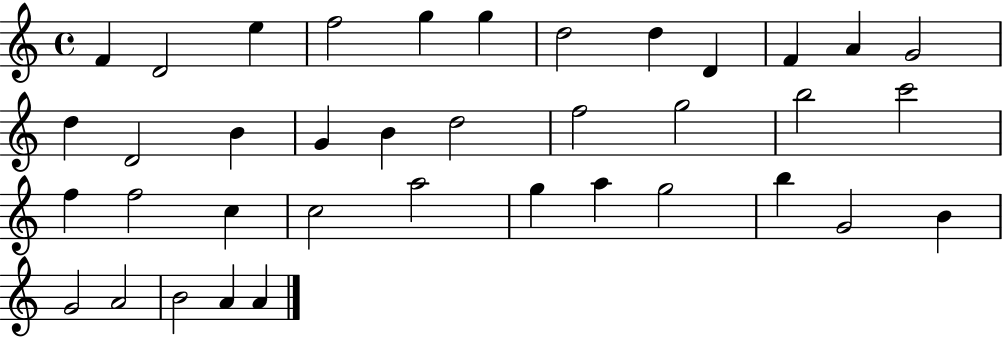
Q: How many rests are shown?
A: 0